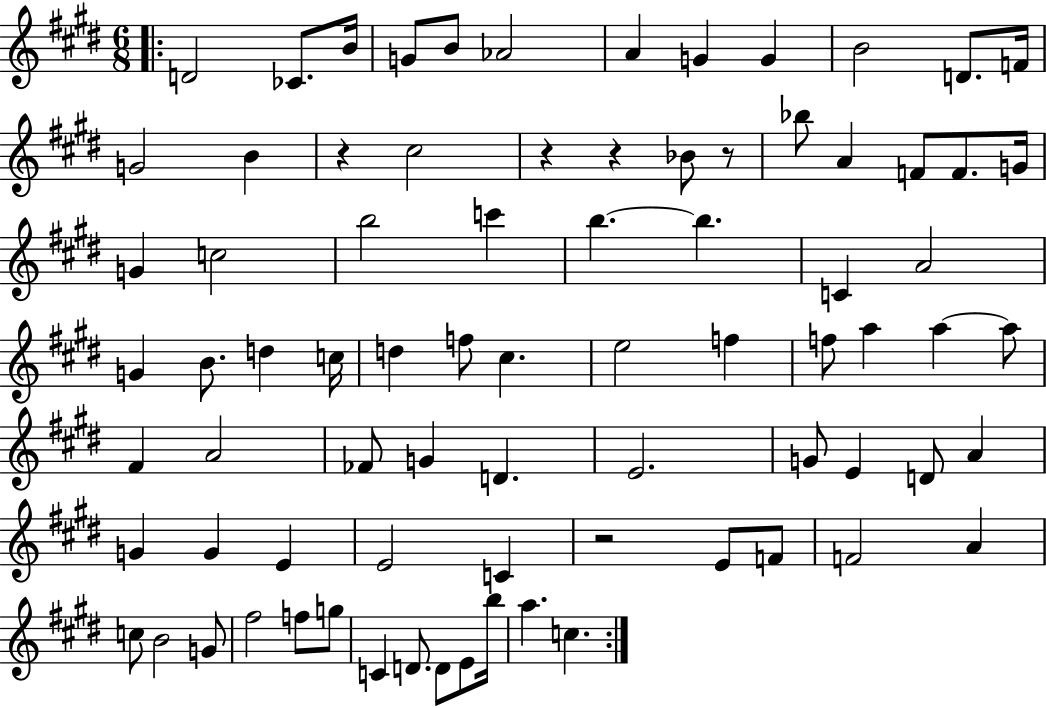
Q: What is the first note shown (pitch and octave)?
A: D4